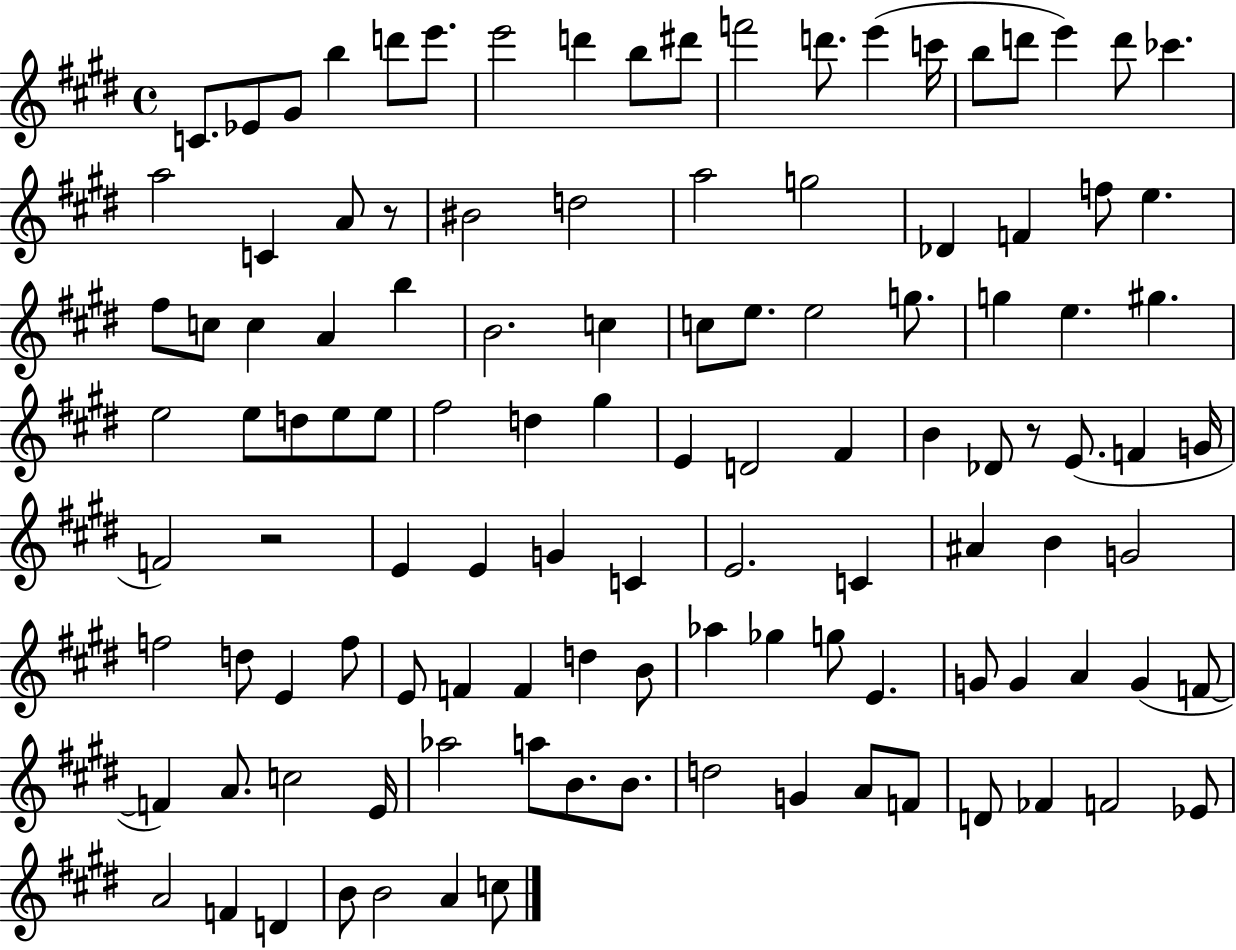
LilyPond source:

{
  \clef treble
  \time 4/4
  \defaultTimeSignature
  \key e \major
  c'8. ees'8 gis'8 b''4 d'''8 e'''8. | e'''2 d'''4 b''8 dis'''8 | f'''2 d'''8. e'''4( c'''16 | b''8 d'''8 e'''4) d'''8 ces'''4. | \break a''2 c'4 a'8 r8 | bis'2 d''2 | a''2 g''2 | des'4 f'4 f''8 e''4. | \break fis''8 c''8 c''4 a'4 b''4 | b'2. c''4 | c''8 e''8. e''2 g''8. | g''4 e''4. gis''4. | \break e''2 e''8 d''8 e''8 e''8 | fis''2 d''4 gis''4 | e'4 d'2 fis'4 | b'4 des'8 r8 e'8.( f'4 g'16 | \break f'2) r2 | e'4 e'4 g'4 c'4 | e'2. c'4 | ais'4 b'4 g'2 | \break f''2 d''8 e'4 f''8 | e'8 f'4 f'4 d''4 b'8 | aes''4 ges''4 g''8 e'4. | g'8 g'4 a'4 g'4( f'8~ | \break f'4) a'8. c''2 e'16 | aes''2 a''8 b'8. b'8. | d''2 g'4 a'8 f'8 | d'8 fes'4 f'2 ees'8 | \break a'2 f'4 d'4 | b'8 b'2 a'4 c''8 | \bar "|."
}